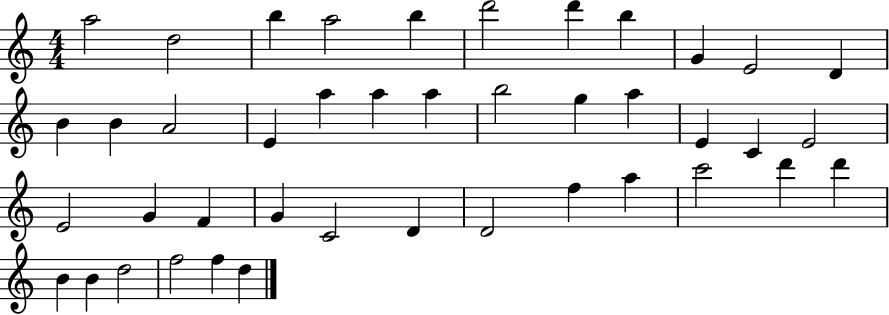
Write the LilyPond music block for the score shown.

{
  \clef treble
  \numericTimeSignature
  \time 4/4
  \key c \major
  a''2 d''2 | b''4 a''2 b''4 | d'''2 d'''4 b''4 | g'4 e'2 d'4 | \break b'4 b'4 a'2 | e'4 a''4 a''4 a''4 | b''2 g''4 a''4 | e'4 c'4 e'2 | \break e'2 g'4 f'4 | g'4 c'2 d'4 | d'2 f''4 a''4 | c'''2 d'''4 d'''4 | \break b'4 b'4 d''2 | f''2 f''4 d''4 | \bar "|."
}